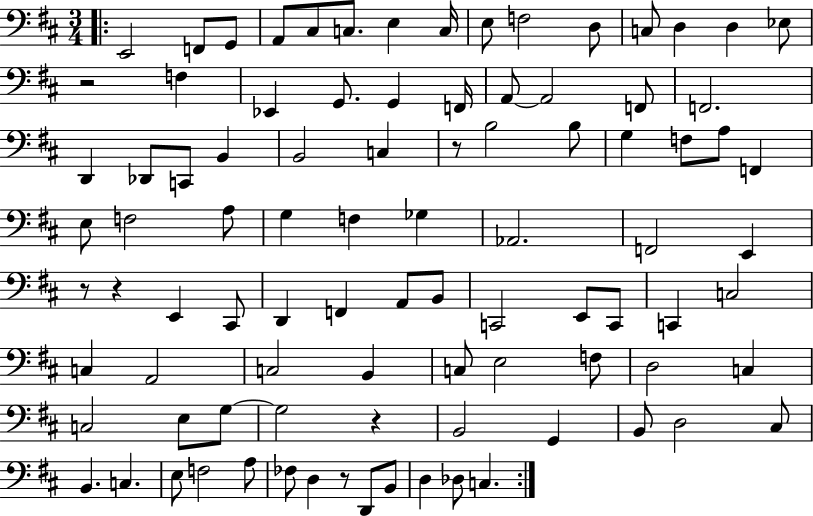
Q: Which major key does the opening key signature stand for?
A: D major